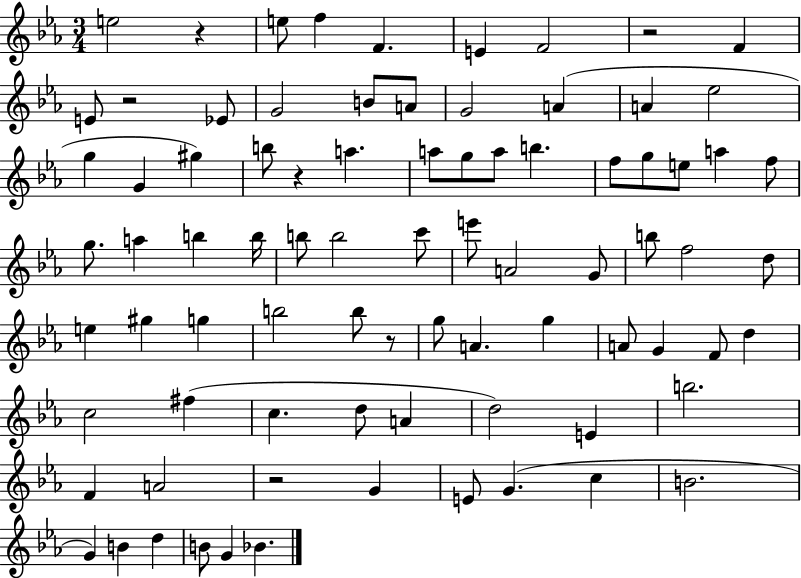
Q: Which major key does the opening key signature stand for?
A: Eb major